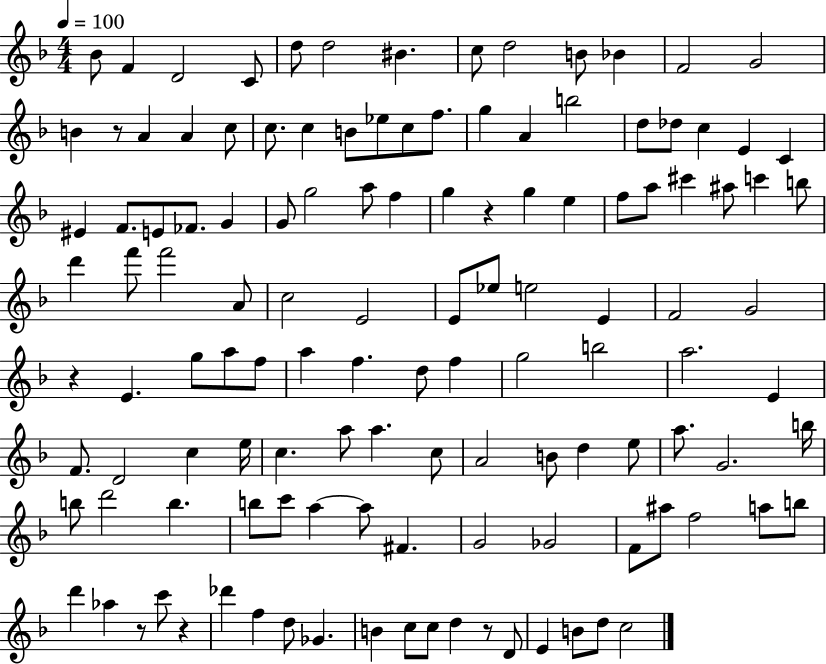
Bb4/e F4/q D4/h C4/e D5/e D5/h B#4/q. C5/e D5/h B4/e Bb4/q F4/h G4/h B4/q R/e A4/q A4/q C5/e C5/e. C5/q B4/e Eb5/e C5/e F5/e. G5/q A4/q B5/h D5/e Db5/e C5/q E4/q C4/q E#4/q F4/e. E4/e Fb4/e. G4/q G4/e G5/h A5/e F5/q G5/q R/q G5/q E5/q F5/e A5/e C#6/q A#5/e C6/q B5/e D6/q F6/e F6/h A4/e C5/h E4/h E4/e Eb5/e E5/h E4/q F4/h G4/h R/q E4/q. G5/e A5/e F5/e A5/q F5/q. D5/e F5/q G5/h B5/h A5/h. E4/q F4/e. D4/h C5/q E5/s C5/q. A5/e A5/q. C5/e A4/h B4/e D5/q E5/e A5/e. G4/h. B5/s B5/e D6/h B5/q. B5/e C6/e A5/q A5/e F#4/q. G4/h Gb4/h F4/e A#5/e F5/h A5/e B5/e D6/q Ab5/q R/e C6/e R/q Db6/q F5/q D5/e Gb4/q. B4/q C5/e C5/e D5/q R/e D4/e E4/q B4/e D5/e C5/h